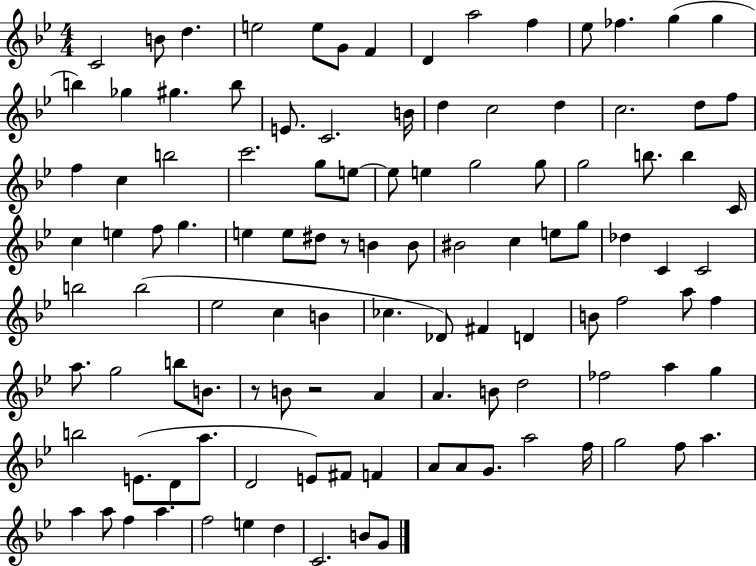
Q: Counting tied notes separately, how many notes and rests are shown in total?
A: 111